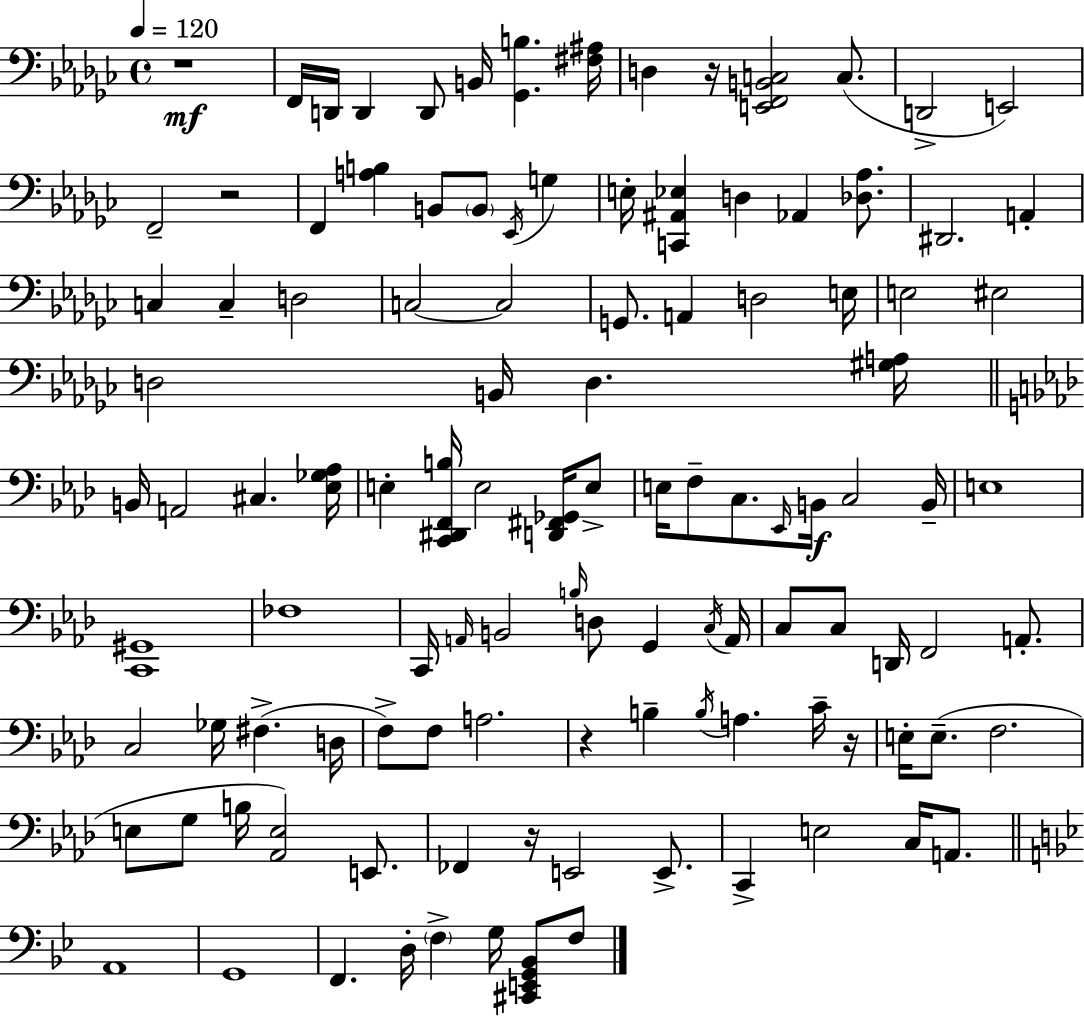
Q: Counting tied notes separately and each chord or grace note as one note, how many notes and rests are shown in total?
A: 113